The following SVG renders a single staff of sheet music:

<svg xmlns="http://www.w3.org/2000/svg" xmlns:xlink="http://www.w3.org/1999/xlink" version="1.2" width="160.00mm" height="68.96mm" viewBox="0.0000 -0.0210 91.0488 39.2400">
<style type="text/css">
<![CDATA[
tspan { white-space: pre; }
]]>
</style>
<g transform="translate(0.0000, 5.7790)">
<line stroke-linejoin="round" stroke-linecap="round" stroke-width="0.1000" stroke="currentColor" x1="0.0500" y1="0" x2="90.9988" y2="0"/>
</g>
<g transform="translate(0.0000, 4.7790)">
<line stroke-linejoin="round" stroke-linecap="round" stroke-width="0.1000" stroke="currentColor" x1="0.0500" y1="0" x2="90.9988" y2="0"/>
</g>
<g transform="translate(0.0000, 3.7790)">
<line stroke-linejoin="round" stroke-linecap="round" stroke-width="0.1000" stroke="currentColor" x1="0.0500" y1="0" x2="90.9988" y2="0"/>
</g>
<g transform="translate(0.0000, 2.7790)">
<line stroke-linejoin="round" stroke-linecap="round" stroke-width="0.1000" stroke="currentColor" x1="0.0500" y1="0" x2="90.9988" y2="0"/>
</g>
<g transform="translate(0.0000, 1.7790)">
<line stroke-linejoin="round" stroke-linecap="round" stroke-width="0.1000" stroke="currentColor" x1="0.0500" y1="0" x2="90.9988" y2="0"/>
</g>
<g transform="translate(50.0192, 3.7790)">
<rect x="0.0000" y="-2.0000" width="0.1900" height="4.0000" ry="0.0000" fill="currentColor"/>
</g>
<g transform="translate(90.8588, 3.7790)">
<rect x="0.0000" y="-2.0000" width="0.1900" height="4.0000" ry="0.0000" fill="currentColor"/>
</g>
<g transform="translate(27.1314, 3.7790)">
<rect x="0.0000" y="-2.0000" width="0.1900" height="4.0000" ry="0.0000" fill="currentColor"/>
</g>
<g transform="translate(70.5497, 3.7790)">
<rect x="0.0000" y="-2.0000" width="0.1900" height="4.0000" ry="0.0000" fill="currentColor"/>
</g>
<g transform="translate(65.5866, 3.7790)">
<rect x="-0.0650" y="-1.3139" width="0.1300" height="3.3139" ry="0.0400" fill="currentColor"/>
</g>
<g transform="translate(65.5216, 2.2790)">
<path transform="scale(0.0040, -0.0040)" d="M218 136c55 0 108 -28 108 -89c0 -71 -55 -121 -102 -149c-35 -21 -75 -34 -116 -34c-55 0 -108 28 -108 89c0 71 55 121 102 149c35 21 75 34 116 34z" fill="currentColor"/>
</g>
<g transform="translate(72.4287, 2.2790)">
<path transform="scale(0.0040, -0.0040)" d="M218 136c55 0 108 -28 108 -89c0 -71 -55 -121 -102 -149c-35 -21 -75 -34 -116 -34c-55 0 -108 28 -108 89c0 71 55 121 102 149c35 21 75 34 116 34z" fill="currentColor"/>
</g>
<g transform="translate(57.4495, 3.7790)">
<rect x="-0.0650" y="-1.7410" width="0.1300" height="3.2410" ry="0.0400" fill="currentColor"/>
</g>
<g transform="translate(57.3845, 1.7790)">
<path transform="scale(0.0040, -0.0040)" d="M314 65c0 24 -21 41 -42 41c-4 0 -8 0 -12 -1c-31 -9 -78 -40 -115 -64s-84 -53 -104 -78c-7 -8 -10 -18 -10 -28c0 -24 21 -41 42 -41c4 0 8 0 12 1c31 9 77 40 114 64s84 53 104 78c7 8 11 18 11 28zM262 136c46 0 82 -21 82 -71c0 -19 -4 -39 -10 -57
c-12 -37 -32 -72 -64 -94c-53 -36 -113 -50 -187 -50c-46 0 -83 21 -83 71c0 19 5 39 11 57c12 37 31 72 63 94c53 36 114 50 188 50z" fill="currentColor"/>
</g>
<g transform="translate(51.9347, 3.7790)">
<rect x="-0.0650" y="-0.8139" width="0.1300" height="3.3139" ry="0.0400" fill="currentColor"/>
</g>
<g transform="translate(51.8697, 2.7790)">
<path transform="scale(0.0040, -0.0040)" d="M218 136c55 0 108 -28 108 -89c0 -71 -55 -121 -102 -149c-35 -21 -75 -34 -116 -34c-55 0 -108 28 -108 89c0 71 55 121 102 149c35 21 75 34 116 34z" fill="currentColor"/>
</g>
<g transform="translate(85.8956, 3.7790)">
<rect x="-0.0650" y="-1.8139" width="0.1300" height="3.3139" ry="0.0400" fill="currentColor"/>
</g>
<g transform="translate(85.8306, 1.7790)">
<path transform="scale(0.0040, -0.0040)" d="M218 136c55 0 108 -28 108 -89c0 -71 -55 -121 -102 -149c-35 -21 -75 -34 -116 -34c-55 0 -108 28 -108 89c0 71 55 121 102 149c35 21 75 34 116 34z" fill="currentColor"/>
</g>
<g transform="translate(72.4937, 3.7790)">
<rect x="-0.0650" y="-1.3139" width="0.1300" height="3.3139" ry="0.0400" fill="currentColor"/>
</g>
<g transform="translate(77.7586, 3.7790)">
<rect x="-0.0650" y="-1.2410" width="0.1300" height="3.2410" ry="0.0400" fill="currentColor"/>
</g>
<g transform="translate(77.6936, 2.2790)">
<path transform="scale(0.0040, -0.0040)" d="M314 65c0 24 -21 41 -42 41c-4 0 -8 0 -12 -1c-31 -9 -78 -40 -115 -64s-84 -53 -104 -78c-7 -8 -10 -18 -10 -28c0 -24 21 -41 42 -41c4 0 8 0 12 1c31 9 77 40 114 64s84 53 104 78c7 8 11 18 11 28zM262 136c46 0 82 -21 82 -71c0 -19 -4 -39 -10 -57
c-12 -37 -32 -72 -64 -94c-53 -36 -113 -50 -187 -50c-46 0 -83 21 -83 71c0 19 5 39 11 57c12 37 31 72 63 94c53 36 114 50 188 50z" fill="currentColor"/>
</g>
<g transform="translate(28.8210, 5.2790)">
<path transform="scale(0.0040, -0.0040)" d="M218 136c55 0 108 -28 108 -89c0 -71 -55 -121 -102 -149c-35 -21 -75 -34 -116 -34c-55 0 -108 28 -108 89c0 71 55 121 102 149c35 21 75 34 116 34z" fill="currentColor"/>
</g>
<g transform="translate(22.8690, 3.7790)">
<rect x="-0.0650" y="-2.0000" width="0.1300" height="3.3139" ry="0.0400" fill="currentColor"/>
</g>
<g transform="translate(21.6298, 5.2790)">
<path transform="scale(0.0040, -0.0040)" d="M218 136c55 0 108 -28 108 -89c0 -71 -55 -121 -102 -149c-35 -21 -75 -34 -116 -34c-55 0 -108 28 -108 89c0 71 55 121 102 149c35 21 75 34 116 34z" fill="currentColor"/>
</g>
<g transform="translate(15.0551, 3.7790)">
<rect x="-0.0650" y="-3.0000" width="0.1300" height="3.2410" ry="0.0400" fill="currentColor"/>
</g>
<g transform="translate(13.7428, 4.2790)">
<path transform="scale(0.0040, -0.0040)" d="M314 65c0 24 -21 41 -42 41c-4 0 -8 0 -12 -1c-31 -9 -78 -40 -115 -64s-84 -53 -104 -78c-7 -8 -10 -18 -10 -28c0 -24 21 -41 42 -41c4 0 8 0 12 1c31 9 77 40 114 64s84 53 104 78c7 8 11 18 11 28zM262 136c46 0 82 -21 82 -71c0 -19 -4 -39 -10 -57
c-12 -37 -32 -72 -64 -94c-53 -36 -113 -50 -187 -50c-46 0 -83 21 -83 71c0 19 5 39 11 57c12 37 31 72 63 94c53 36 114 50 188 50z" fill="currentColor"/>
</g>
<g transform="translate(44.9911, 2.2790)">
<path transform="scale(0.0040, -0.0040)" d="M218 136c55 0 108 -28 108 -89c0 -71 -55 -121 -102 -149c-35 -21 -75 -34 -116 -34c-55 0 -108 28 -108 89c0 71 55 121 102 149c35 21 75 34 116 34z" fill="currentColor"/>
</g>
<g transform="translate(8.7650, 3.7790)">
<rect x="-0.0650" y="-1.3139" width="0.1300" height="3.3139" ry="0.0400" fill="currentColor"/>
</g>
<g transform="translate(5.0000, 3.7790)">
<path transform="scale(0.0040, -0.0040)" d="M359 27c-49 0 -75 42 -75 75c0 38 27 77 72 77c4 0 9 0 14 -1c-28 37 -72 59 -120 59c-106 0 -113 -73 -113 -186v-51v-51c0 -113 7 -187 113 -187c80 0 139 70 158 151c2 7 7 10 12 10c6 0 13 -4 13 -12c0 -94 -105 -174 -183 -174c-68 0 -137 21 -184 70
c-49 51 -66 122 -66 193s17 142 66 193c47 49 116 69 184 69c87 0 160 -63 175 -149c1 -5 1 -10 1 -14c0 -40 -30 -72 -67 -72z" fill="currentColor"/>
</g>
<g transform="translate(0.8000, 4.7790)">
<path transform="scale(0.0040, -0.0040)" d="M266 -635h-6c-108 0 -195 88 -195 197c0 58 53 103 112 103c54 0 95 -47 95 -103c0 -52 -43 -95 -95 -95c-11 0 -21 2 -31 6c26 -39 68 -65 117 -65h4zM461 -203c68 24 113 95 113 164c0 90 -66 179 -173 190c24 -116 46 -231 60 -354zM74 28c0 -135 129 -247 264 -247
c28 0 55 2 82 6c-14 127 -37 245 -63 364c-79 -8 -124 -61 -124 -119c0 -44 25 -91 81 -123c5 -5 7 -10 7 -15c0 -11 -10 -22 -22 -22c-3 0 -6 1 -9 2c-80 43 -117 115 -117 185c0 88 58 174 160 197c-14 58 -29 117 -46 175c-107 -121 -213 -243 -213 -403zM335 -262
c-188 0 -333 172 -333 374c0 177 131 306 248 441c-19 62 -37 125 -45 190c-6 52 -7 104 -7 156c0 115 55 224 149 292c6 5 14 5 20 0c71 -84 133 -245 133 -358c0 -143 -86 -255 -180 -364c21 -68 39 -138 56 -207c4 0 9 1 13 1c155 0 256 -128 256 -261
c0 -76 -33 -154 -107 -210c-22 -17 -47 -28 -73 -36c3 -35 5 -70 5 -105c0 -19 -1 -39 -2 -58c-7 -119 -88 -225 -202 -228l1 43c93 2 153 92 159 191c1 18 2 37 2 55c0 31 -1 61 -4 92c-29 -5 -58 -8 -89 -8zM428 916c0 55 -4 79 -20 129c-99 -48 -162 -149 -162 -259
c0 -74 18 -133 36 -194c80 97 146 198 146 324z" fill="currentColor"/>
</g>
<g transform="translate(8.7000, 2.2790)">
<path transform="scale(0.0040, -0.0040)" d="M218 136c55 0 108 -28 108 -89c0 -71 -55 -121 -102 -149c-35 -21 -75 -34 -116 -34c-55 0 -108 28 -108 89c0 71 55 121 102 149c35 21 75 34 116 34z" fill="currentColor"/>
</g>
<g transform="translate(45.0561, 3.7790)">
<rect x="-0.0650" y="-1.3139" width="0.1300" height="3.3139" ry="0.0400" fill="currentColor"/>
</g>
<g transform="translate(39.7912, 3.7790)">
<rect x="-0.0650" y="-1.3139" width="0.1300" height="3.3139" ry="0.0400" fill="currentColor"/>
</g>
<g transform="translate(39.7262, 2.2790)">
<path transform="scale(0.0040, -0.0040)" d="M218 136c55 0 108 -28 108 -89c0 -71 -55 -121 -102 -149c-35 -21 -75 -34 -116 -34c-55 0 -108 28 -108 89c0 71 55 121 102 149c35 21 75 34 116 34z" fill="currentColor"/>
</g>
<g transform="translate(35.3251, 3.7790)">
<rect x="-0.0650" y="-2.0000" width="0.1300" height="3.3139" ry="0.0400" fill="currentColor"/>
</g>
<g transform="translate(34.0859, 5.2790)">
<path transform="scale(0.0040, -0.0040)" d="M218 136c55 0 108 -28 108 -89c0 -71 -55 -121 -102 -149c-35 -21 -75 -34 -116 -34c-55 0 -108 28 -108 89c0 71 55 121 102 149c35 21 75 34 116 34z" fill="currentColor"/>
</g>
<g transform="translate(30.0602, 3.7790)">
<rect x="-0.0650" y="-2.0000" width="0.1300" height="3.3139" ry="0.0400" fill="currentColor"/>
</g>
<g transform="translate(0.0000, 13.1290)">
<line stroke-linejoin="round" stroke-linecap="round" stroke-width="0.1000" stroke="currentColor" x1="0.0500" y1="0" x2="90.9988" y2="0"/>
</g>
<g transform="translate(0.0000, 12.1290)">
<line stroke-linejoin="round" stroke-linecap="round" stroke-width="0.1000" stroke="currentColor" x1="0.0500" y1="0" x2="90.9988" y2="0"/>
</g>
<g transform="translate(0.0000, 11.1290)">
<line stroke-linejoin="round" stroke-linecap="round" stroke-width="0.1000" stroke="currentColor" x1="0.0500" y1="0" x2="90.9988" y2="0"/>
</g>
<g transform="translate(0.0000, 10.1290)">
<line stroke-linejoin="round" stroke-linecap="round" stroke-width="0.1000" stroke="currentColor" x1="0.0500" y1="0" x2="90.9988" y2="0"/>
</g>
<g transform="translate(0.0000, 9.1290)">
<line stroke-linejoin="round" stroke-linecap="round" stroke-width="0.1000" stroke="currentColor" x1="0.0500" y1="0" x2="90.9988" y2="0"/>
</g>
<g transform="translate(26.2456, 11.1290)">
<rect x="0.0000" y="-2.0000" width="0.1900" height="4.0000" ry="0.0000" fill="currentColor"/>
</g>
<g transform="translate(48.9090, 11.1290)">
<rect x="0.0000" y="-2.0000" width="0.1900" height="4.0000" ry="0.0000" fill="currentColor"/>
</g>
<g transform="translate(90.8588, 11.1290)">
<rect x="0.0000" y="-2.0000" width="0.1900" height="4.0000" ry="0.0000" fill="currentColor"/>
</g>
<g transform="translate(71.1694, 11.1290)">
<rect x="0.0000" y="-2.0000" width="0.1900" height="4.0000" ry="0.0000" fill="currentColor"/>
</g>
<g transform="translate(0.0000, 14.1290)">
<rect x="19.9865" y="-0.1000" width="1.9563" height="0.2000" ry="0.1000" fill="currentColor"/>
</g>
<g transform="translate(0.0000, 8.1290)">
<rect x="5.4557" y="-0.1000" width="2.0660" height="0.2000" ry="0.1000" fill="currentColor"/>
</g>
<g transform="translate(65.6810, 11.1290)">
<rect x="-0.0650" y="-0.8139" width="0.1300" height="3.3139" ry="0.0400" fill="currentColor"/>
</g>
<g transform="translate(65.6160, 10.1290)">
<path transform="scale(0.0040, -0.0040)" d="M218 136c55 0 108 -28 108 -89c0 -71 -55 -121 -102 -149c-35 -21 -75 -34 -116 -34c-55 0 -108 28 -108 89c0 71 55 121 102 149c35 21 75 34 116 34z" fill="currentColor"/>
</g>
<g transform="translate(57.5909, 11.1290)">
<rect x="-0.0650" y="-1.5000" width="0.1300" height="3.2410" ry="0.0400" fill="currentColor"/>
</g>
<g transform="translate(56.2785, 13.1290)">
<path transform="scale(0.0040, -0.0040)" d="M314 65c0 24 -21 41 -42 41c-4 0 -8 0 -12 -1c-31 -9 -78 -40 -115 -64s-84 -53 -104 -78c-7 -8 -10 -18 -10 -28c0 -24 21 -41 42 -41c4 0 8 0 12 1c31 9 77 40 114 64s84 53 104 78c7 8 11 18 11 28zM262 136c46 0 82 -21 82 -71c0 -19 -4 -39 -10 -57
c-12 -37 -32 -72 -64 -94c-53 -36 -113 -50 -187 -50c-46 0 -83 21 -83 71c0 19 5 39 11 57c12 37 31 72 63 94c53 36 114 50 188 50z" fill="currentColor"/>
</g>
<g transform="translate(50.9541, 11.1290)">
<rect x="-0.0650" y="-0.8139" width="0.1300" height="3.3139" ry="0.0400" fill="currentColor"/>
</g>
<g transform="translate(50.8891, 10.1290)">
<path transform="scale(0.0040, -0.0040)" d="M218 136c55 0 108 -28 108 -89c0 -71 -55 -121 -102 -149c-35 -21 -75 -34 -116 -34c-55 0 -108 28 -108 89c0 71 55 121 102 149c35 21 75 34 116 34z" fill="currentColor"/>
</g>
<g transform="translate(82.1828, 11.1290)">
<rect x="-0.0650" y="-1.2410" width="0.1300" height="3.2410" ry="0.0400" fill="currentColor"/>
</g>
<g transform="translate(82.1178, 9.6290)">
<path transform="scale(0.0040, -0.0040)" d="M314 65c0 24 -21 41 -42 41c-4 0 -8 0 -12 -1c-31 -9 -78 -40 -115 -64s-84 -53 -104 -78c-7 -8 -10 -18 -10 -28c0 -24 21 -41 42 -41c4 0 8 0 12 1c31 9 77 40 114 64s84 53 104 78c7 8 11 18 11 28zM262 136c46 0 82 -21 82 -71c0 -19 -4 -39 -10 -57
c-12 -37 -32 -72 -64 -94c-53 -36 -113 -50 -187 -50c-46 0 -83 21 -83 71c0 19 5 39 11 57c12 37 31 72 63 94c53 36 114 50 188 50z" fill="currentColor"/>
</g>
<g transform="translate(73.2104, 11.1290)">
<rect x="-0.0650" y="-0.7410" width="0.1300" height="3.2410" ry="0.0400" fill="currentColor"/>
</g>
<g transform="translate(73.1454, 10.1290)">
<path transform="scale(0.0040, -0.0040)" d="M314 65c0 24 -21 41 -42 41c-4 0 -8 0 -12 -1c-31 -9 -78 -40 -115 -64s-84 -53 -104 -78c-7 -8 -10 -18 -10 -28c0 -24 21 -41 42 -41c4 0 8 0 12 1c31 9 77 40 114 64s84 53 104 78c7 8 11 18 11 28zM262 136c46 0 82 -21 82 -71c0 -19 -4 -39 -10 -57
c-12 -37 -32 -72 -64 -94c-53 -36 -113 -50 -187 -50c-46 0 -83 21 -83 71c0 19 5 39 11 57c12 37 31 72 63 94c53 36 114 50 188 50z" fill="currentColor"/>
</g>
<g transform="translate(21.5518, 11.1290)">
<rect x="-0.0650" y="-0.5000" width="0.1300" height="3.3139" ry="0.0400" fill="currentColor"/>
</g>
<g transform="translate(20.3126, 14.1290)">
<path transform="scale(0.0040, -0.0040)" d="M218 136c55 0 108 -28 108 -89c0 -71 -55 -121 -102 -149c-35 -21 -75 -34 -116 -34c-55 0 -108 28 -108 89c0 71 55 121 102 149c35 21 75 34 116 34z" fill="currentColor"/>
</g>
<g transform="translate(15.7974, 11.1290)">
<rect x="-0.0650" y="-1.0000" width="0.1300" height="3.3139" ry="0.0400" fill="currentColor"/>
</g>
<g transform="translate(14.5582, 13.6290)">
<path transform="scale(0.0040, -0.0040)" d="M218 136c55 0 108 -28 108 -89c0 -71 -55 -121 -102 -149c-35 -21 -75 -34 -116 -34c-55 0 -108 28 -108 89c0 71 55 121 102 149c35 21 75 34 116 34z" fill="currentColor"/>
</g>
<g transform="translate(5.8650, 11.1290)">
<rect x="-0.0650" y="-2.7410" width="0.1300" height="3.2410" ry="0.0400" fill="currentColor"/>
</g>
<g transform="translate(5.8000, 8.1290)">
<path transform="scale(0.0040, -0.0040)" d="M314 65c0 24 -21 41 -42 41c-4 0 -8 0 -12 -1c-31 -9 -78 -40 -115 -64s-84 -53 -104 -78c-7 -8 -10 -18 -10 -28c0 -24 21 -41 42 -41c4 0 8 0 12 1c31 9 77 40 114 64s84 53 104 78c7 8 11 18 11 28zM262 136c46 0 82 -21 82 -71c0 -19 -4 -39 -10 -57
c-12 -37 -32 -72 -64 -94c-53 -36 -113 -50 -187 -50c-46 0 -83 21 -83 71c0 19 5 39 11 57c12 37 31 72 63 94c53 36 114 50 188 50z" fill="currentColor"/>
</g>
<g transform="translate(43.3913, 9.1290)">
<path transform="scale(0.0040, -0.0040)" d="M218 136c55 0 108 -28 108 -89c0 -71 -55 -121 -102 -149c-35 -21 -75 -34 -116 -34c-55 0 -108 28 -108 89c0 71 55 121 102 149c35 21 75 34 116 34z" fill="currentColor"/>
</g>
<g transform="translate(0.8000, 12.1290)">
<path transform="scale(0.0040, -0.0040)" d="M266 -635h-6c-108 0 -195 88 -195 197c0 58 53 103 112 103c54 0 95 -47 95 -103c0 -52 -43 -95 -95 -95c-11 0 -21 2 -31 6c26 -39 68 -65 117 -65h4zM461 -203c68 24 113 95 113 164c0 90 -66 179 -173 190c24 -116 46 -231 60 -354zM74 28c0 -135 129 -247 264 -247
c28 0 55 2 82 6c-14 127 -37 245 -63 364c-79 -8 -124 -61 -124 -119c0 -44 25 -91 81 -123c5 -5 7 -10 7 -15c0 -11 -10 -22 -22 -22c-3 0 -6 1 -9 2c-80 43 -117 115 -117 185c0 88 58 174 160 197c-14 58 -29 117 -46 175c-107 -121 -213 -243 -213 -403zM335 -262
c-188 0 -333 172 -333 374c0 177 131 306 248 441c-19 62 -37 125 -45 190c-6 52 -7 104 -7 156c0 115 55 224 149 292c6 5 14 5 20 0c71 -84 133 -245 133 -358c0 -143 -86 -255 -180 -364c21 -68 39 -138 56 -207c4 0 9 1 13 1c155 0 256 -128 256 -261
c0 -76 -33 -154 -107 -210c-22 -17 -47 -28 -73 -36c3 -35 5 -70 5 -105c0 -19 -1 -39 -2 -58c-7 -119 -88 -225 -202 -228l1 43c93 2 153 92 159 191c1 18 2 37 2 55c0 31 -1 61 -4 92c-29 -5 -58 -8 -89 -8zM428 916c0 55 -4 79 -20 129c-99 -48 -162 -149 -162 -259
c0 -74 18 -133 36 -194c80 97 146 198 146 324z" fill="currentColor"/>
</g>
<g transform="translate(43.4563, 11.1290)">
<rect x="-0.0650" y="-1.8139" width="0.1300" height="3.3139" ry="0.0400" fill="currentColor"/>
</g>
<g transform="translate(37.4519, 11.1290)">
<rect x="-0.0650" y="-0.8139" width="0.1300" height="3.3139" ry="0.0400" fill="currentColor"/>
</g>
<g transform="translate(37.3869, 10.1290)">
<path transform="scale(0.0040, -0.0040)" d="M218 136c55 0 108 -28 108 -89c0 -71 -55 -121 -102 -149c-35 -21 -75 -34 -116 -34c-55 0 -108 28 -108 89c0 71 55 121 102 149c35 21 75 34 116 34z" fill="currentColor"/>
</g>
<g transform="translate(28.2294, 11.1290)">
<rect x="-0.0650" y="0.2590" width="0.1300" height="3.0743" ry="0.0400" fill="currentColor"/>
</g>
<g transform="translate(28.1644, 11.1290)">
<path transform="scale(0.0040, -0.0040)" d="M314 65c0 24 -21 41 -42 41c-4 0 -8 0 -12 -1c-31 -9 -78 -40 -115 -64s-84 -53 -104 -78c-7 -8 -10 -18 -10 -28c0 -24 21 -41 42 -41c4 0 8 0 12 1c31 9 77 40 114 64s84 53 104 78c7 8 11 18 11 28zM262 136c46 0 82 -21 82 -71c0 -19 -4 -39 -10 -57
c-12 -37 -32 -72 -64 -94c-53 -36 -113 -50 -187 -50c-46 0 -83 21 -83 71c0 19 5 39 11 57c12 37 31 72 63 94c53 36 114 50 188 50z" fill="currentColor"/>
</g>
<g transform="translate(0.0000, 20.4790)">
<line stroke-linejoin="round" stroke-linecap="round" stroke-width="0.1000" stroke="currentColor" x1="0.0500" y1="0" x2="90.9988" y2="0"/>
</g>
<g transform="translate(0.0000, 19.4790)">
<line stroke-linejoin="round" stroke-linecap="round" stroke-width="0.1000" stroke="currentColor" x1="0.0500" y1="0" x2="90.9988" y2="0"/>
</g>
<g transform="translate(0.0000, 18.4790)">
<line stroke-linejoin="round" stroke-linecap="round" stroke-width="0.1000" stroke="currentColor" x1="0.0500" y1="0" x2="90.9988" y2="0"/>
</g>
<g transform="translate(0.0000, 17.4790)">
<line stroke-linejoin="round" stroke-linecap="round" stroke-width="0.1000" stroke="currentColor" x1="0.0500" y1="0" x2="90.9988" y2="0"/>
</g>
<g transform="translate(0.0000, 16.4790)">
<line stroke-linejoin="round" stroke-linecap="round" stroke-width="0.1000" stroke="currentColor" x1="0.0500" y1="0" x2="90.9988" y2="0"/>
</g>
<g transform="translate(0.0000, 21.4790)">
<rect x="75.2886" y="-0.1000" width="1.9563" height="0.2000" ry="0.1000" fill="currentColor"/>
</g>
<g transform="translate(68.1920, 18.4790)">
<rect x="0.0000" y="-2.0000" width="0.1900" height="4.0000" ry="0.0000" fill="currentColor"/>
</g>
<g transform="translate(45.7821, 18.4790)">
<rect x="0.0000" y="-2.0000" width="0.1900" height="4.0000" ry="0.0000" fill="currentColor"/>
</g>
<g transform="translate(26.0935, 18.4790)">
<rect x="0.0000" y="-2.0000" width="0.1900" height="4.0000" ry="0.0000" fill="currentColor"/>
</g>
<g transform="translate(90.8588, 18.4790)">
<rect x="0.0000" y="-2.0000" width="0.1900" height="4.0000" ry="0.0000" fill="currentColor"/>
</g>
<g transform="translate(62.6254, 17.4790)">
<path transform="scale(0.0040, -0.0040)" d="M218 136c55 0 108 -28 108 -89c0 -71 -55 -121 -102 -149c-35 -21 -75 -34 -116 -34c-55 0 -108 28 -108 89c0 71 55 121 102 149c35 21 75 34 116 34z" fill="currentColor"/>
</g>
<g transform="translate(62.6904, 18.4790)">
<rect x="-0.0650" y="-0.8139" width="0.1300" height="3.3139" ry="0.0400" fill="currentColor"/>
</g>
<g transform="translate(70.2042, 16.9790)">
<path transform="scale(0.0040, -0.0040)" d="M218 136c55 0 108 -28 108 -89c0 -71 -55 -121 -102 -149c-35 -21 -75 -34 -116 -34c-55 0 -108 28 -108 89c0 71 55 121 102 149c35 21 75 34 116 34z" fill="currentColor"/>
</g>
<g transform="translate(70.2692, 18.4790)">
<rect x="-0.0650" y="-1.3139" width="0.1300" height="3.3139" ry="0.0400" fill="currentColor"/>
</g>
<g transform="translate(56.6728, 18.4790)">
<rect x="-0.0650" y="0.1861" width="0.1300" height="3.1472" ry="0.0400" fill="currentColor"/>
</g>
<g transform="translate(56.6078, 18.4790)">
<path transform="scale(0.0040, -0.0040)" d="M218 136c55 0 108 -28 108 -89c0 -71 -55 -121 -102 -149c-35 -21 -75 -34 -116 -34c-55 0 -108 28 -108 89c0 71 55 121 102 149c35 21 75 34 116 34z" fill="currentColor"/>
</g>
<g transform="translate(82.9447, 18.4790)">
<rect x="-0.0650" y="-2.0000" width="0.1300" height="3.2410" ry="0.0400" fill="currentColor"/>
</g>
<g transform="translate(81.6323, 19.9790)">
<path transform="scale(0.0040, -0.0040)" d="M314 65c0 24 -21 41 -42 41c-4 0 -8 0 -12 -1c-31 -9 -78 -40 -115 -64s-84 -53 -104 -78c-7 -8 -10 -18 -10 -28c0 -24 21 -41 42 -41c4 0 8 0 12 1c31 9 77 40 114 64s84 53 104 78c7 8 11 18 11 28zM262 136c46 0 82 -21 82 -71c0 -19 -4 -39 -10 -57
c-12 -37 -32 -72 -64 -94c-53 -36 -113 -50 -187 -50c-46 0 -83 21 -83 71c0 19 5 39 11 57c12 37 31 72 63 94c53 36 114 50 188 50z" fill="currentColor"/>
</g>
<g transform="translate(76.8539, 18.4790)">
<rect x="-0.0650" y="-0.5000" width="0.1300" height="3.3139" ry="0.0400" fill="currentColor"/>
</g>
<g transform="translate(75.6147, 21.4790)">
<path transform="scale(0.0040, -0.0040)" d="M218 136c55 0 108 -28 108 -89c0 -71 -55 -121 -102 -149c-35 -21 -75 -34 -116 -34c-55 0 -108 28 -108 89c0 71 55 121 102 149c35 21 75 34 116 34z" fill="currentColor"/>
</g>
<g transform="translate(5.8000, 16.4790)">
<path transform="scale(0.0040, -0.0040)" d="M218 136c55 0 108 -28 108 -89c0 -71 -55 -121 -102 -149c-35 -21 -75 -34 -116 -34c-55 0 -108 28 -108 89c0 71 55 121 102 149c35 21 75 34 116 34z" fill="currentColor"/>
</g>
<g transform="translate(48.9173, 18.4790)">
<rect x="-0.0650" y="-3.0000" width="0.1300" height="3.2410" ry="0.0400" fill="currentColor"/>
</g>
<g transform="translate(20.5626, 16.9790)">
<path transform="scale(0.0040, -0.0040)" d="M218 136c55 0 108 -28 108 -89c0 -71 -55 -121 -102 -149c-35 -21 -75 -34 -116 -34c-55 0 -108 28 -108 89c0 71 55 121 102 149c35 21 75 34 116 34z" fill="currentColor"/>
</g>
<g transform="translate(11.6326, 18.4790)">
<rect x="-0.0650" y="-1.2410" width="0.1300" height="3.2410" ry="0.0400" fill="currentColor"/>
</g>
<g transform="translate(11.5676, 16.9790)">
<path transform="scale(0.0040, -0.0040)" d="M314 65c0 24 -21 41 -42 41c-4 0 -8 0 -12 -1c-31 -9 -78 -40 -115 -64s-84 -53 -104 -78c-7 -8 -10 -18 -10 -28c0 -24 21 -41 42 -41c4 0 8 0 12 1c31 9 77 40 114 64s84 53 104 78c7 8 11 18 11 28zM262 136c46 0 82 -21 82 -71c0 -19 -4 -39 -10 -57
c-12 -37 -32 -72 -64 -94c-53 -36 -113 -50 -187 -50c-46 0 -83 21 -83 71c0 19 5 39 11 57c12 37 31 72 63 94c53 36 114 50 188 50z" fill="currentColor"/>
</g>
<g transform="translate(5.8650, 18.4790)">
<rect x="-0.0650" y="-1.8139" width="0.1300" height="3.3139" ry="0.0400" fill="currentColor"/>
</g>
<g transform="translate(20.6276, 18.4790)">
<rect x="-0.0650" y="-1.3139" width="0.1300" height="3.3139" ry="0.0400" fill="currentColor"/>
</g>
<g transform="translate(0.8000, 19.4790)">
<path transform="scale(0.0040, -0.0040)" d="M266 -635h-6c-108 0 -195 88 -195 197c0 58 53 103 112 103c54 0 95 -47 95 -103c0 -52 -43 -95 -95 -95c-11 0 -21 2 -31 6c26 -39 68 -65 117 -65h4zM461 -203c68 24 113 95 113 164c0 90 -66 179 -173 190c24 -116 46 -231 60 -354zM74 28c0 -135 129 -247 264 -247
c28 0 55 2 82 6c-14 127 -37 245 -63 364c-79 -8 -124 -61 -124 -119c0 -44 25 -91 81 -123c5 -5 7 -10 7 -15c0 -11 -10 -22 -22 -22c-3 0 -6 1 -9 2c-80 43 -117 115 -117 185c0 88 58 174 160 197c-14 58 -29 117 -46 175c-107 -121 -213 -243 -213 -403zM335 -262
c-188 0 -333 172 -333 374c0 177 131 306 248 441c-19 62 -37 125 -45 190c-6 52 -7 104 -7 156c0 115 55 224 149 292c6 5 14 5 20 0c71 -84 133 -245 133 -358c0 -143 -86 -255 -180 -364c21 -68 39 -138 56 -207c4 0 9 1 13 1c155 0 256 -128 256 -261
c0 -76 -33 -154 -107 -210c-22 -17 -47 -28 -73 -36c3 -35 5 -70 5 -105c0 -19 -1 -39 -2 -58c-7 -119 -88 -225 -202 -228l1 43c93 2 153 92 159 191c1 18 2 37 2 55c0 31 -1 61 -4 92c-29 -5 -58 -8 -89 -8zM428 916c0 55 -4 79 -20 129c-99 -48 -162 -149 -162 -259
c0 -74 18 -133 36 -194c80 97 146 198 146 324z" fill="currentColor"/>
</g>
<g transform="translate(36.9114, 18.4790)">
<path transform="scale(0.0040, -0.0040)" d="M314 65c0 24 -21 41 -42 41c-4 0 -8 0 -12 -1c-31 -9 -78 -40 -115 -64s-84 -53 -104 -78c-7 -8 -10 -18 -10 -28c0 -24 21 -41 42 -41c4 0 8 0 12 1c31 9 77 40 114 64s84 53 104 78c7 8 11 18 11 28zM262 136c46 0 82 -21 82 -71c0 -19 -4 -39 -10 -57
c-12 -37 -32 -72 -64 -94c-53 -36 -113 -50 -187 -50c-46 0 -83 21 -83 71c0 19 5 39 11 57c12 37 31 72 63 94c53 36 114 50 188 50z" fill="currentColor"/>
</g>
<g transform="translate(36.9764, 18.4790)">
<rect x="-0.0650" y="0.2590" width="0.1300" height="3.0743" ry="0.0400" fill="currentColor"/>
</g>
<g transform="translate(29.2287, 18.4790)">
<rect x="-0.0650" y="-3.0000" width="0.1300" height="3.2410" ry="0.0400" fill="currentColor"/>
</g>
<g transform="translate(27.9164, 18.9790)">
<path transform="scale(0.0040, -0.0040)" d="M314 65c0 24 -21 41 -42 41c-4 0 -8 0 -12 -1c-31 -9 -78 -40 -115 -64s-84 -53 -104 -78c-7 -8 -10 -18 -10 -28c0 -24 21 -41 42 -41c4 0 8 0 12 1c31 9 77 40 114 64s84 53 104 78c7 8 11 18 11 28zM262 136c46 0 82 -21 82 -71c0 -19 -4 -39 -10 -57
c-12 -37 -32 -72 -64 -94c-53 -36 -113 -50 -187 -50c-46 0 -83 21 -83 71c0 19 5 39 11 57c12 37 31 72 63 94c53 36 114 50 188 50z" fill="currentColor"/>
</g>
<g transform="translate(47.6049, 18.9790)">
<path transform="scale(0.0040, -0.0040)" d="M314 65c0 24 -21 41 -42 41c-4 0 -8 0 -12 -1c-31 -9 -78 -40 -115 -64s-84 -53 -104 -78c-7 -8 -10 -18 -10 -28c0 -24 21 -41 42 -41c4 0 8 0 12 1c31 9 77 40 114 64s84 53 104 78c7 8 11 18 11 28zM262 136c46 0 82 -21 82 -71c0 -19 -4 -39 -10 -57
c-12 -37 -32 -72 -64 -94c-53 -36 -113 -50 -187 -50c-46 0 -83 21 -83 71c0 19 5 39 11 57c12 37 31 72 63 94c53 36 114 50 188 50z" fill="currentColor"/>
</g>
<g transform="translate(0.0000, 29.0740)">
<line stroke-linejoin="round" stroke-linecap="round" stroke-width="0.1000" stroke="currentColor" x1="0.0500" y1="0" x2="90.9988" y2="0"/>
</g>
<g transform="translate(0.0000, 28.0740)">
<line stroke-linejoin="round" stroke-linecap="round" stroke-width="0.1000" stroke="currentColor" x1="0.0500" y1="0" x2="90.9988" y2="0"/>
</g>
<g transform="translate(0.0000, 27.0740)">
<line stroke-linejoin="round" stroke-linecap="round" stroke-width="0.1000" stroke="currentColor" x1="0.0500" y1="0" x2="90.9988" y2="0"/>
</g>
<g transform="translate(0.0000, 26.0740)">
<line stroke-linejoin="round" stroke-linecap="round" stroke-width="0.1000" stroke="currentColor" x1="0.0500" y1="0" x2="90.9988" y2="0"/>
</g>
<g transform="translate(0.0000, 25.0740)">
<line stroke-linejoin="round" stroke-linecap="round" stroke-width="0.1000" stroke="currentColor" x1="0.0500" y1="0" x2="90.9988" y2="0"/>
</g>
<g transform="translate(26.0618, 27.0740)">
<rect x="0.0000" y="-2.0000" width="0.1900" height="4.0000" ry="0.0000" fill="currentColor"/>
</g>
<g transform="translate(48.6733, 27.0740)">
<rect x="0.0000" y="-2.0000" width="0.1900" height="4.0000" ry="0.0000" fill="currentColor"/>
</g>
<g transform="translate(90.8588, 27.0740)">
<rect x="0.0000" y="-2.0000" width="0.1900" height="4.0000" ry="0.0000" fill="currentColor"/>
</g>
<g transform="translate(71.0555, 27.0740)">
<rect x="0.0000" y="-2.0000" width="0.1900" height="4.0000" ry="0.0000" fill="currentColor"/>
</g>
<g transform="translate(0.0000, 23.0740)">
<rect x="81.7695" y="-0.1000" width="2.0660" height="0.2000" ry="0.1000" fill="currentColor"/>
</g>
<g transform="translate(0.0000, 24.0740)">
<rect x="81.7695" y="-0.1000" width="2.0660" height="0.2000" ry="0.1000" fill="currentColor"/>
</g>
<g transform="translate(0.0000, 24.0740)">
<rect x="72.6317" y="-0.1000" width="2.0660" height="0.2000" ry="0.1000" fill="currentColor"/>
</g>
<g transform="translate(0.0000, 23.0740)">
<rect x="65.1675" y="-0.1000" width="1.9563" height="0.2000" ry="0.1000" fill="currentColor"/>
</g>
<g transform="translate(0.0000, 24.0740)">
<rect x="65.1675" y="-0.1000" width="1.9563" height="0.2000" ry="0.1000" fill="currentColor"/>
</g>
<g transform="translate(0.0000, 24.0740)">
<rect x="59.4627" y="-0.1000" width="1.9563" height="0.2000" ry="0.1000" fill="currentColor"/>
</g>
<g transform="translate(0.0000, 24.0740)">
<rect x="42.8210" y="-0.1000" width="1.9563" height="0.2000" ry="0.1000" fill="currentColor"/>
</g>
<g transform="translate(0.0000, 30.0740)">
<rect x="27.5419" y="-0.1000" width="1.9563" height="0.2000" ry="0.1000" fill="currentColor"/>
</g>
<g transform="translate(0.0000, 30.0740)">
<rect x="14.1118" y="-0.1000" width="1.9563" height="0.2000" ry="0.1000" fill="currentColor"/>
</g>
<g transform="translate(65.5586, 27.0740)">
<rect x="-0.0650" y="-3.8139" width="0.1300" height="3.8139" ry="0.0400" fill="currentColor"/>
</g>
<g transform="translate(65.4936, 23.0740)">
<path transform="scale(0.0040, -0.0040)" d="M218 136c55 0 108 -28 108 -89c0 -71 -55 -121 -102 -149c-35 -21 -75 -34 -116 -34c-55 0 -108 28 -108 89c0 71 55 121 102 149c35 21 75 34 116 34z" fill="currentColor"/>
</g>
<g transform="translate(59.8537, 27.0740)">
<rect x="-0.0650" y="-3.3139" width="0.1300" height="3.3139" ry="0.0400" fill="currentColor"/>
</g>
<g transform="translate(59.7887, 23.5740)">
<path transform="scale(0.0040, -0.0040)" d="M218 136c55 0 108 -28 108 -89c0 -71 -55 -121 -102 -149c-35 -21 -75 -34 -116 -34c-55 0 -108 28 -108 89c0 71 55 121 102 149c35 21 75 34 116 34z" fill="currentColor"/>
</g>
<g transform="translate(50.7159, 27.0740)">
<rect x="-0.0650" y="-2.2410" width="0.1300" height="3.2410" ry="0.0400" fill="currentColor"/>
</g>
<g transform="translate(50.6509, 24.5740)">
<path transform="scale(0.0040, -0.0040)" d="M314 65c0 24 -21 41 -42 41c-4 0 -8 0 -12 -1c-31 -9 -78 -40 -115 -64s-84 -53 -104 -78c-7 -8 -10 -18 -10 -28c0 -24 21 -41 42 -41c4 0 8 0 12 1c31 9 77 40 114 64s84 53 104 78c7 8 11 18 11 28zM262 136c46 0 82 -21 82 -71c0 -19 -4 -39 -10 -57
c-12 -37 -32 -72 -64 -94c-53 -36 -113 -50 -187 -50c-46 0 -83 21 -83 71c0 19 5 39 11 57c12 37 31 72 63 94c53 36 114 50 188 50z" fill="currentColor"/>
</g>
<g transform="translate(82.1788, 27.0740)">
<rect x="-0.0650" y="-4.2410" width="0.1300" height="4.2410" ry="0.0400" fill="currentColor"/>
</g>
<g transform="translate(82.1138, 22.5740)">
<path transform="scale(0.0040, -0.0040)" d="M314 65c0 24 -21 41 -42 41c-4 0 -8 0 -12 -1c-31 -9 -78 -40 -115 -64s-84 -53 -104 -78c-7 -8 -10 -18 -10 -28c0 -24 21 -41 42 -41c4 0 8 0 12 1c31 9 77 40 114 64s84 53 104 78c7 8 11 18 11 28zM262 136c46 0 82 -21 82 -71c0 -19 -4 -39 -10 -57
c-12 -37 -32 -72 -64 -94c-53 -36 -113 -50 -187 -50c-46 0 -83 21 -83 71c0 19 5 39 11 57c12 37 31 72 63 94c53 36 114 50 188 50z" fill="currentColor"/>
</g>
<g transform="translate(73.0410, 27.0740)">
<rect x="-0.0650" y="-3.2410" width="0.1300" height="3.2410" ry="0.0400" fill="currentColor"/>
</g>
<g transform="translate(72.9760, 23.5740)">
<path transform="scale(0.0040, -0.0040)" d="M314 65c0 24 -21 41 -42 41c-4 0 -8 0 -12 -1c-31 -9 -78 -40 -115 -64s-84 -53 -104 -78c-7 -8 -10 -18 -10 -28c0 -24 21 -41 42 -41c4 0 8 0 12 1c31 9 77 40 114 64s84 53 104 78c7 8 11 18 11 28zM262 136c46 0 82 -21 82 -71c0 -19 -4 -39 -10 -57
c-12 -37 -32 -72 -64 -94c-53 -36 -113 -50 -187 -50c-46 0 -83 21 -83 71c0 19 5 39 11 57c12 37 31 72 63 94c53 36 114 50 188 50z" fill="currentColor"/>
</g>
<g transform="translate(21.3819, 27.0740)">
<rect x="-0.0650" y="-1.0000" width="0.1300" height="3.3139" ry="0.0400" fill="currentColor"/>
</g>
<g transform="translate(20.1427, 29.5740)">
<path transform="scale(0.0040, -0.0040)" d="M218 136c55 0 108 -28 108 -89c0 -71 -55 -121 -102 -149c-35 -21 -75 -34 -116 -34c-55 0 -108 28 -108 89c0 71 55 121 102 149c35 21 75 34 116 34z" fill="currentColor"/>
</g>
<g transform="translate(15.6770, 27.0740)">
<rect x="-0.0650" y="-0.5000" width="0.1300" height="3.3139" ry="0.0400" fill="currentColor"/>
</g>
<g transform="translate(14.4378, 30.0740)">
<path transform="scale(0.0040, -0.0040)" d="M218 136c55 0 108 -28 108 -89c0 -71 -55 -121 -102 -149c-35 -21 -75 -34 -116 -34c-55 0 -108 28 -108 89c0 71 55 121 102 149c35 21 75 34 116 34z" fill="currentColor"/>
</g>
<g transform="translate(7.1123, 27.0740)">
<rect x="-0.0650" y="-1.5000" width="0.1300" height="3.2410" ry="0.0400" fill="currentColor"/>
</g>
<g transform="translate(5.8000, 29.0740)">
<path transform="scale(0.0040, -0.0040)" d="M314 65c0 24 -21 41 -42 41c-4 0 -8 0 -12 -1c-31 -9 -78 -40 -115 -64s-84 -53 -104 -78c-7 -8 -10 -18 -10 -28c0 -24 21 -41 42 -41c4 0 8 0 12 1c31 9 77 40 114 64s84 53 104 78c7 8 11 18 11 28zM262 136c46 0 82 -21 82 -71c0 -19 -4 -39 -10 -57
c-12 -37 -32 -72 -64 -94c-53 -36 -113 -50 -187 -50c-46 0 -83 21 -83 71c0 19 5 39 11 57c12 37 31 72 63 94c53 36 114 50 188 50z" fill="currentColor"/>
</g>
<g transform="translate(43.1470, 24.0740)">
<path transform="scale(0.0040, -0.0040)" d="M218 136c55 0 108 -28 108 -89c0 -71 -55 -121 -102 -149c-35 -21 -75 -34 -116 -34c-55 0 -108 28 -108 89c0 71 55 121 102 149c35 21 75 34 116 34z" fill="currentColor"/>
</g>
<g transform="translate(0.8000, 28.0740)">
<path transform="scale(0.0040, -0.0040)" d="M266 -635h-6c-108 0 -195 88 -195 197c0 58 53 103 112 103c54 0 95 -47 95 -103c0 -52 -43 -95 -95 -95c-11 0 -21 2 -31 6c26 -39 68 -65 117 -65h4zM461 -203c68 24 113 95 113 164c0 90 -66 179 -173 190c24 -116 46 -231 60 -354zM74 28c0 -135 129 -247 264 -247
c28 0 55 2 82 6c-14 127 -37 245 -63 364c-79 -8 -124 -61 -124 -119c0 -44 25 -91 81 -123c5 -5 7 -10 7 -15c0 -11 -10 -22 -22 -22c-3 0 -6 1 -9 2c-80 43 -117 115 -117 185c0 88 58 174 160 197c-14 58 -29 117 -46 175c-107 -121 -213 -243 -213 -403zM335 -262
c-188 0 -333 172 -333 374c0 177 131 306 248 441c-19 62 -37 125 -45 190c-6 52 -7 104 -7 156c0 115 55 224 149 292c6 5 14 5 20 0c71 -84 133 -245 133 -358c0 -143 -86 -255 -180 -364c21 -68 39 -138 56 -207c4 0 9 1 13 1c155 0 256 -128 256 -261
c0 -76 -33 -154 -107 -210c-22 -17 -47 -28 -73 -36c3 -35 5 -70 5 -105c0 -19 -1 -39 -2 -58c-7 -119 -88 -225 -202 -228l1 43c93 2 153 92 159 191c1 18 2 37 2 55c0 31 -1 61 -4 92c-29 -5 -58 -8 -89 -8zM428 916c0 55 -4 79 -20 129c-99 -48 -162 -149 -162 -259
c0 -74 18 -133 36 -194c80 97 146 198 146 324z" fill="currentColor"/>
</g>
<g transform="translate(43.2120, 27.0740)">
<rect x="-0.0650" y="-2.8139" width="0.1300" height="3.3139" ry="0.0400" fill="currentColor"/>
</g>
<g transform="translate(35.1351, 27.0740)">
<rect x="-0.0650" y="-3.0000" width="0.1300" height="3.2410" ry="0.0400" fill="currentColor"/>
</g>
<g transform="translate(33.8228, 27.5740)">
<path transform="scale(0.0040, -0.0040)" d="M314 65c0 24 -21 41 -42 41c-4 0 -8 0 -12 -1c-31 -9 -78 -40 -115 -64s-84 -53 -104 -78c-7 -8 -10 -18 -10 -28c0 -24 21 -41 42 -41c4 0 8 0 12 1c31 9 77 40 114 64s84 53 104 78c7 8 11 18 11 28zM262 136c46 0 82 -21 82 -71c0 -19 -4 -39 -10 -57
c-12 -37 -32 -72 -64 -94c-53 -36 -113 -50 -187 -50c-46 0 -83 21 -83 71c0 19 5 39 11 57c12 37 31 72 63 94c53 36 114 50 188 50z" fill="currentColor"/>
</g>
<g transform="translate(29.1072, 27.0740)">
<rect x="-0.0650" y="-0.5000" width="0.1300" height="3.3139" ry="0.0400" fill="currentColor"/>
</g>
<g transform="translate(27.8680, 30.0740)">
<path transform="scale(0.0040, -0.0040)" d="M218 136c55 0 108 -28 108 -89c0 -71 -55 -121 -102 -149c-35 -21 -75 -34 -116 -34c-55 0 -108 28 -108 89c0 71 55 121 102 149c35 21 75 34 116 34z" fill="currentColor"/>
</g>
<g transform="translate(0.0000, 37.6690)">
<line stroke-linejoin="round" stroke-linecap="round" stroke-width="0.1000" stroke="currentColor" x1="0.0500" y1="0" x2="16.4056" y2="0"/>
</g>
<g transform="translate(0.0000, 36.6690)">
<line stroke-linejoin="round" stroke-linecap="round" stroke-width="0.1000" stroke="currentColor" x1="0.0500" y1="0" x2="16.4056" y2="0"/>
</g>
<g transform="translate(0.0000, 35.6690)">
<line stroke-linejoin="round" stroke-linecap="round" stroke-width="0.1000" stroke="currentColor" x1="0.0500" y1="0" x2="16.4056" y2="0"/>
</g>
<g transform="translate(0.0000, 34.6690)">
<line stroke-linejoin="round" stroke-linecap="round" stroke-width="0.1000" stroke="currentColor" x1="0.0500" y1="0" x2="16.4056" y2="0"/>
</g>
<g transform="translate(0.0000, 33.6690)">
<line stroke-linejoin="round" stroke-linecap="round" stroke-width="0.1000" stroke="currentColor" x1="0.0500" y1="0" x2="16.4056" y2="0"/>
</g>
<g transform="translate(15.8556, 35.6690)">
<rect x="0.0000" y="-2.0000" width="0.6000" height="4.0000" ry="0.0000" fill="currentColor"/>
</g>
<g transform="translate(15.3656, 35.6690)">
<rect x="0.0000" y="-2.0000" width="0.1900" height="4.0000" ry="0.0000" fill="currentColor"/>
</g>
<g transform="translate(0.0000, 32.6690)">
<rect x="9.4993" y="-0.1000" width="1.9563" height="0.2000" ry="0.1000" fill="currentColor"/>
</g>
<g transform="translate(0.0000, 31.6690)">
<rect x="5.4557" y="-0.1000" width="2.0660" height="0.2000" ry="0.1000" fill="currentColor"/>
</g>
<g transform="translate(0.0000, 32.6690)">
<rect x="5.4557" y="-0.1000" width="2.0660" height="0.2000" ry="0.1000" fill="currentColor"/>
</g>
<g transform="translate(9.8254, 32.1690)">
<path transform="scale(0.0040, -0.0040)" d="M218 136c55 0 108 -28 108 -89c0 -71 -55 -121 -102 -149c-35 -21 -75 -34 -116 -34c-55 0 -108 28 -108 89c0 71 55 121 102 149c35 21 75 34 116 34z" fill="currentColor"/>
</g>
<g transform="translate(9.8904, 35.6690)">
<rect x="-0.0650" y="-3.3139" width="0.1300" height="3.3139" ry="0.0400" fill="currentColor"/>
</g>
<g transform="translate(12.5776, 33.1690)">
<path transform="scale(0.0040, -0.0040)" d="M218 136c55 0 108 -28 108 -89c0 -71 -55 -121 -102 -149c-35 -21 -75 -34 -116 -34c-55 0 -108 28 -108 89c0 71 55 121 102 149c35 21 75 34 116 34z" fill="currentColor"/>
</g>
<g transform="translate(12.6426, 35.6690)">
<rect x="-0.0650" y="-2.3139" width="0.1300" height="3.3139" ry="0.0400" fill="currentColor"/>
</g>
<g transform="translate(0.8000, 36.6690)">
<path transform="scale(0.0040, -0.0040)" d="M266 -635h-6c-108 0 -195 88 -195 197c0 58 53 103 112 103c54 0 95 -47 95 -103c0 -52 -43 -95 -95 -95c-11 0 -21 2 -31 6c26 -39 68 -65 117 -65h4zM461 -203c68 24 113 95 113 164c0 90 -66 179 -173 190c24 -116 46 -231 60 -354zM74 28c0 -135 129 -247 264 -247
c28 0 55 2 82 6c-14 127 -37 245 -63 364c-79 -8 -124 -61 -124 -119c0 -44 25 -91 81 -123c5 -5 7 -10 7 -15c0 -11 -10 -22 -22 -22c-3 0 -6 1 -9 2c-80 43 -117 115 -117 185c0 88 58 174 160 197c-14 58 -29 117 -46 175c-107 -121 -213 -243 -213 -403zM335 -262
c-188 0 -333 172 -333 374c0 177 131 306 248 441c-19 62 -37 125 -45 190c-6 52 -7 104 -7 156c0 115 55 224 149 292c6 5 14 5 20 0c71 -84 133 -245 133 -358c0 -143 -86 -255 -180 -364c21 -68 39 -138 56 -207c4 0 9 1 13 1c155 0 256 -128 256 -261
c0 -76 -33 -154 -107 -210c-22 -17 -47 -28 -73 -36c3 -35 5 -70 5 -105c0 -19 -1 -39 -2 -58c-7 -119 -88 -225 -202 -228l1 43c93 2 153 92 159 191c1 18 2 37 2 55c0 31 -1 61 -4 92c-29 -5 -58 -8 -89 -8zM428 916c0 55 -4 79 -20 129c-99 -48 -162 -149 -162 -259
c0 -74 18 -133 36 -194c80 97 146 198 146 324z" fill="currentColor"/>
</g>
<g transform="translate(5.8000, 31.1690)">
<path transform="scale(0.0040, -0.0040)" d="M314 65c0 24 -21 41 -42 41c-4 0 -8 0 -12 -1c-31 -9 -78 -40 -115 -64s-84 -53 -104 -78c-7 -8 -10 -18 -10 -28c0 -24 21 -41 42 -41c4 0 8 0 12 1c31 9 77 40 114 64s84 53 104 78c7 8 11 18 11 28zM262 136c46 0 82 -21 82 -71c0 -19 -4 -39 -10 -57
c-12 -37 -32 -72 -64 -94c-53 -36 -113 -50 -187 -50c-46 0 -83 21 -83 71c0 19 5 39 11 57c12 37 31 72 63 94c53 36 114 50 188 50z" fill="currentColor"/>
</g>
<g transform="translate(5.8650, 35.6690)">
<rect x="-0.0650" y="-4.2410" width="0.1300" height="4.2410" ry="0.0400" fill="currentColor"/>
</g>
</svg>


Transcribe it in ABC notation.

X:1
T:
M:C
L:1/8
K:C
e2 A4 F2 | F2 F2 e2 e2 | d2 f4 e2 | e2 e4 f2 |
a4 D2 C2 | B4 d2 f2 | d2 E4 d2 | d4 e4 |
f2 e4 e2 | A4 B4 | A4 B2 d2 | e2 C2 F4 |
E4 C2 D2 | C2 A4 a2 | g4 b2 c'2 | b4 d'4 |
d'4 b2 g2 |]